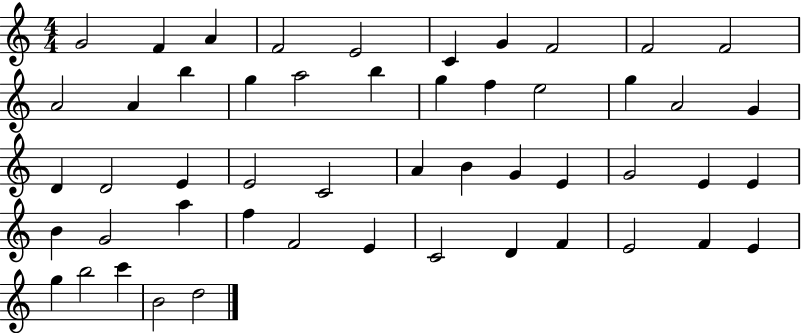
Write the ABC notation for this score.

X:1
T:
M:4/4
L:1/8
K:C
G4 F2 A2 | F4 E4 | C2 G2 F4 | F4 F4 |
A4 A2 b2 | g2 a4 b2 | g2 f2 e4 | g2 A4 G2 |
D2 D4 E2 | E4 C4 | A2 B2 G2 E2 | G4 E2 E2 |
B2 G4 a2 | f2 F4 E2 | C4 D2 F2 | E4 F2 E2 |
g2 b4 c'2 | B4 d4 |]